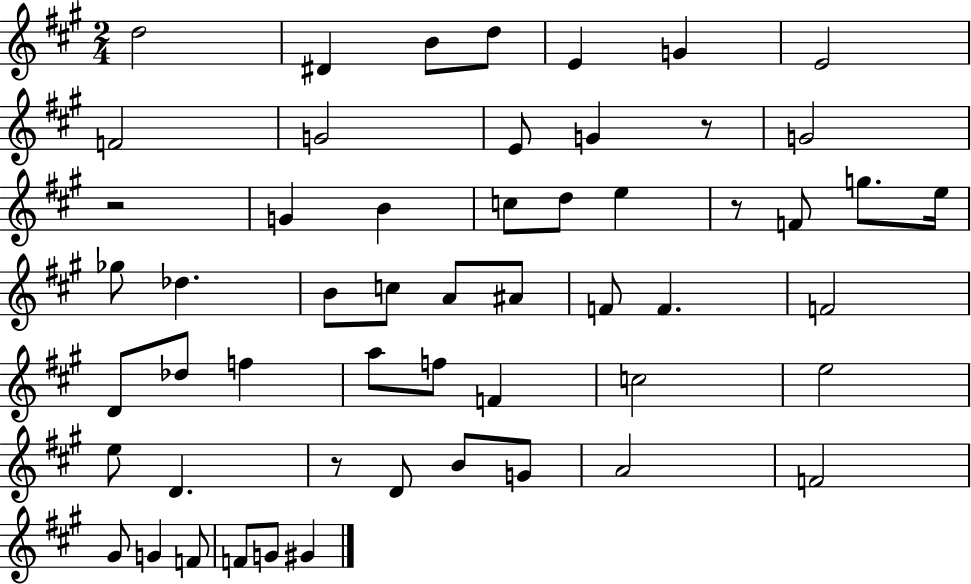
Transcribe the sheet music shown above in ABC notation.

X:1
T:
M:2/4
L:1/8
K:A
d4 | ^D2 B =d | E2 =G2 | E4 |
=F4 | =G4 | E =G2 z | =G4 |
z4 | =G2 B2 | =c d e2 | z =F =g3/2 e/2 |
_g _d3 | B =c A ^A | =F =F3 | =F4 |
D _d =f2 | a =f =F2 | =c4 | e4 |
e D3 | z D B =G | A4 | =F4 |
G =G2 =F | =F =G ^G2 |]